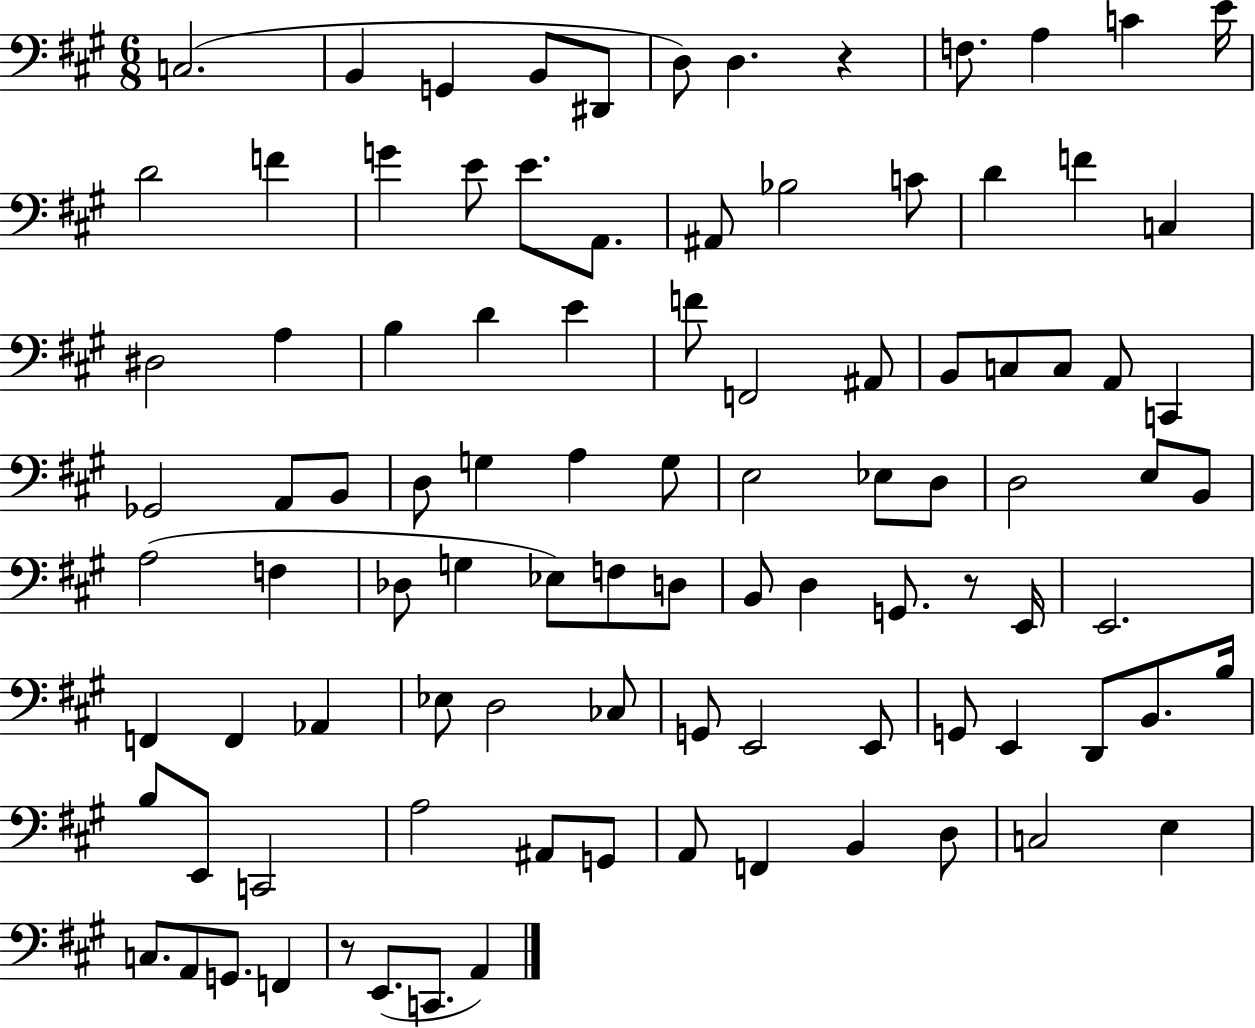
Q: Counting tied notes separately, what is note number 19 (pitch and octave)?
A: Bb3